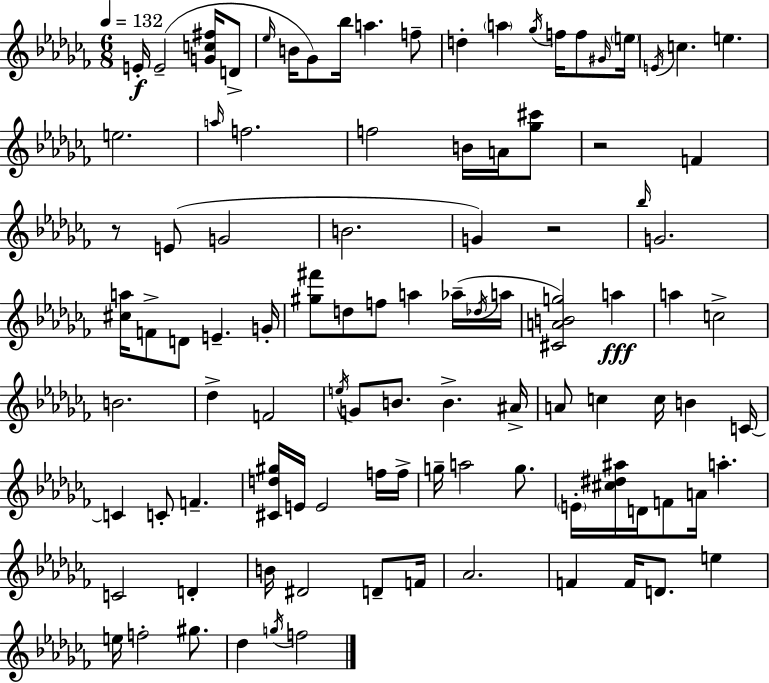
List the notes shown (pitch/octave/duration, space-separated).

E4/s E4/h [G4,C5,F#5]/s D4/e {Eb5/s} B4/s Gb4/e Bb5/s A5/q. F5/e D5/q A5/q {Gb5/s} F5/s F5/e {G#4/s} E5/s {E4/s} C5/q. E5/q. E5/h. {A5/s} F5/h. F5/h B4/s A4/s [Gb5,C#6]/e R/h F4/q R/e E4/e G4/h B4/h. G4/q R/h {Bb5/s} G4/h. [C#5,A5]/s F4/e D4/e E4/q. G4/s [G#5,F#6]/e D5/e F5/e A5/q Ab5/s {Db5/s} A5/s [C#4,A4,B4,G5]/h A5/q A5/q C5/h B4/h. Db5/q F4/h {E5/s} G4/e B4/e. B4/q. A#4/s A4/e C5/q C5/s B4/q C4/s C4/q C4/e F4/q. [C#4,D5,G#5]/s E4/s E4/h F5/s F5/s G5/s A5/h G5/e. E4/s [C#5,D#5,A#5]/s D4/s F4/e A4/s A5/q. C4/h D4/q B4/s D#4/h D4/e F4/s Ab4/h. F4/q F4/s D4/e. E5/q E5/s F5/h G#5/e. Db5/q {G5/s} F5/h